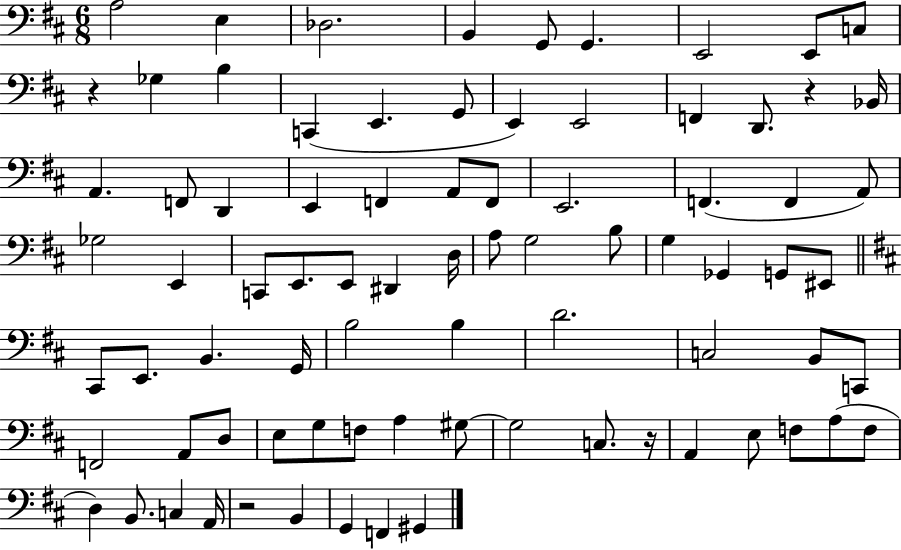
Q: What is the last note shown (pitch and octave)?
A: G#2